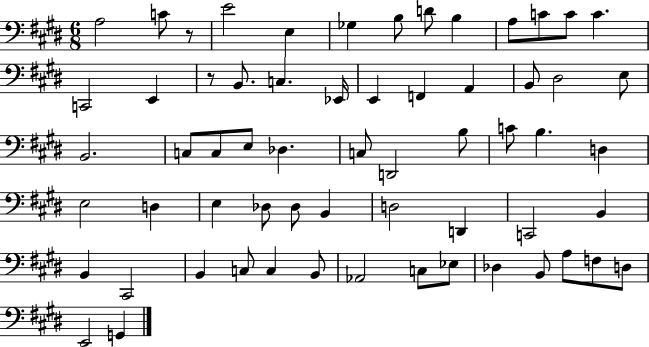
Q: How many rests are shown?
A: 2